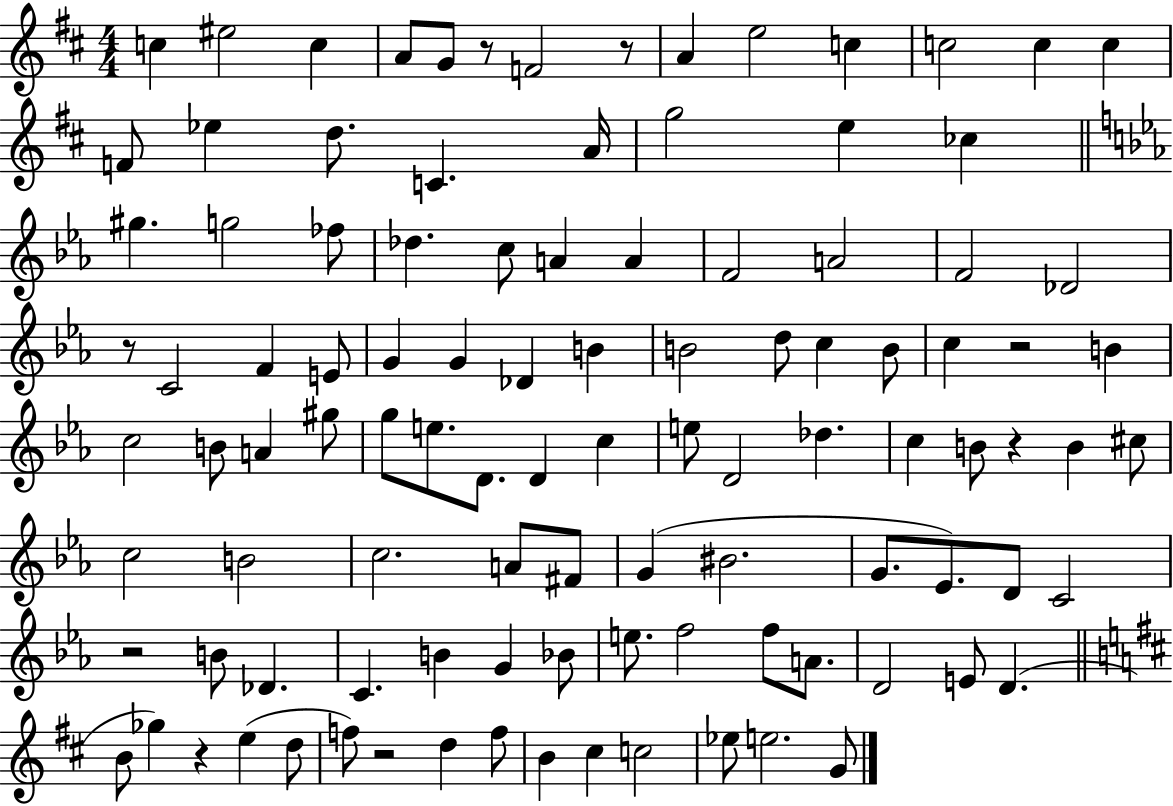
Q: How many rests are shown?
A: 8